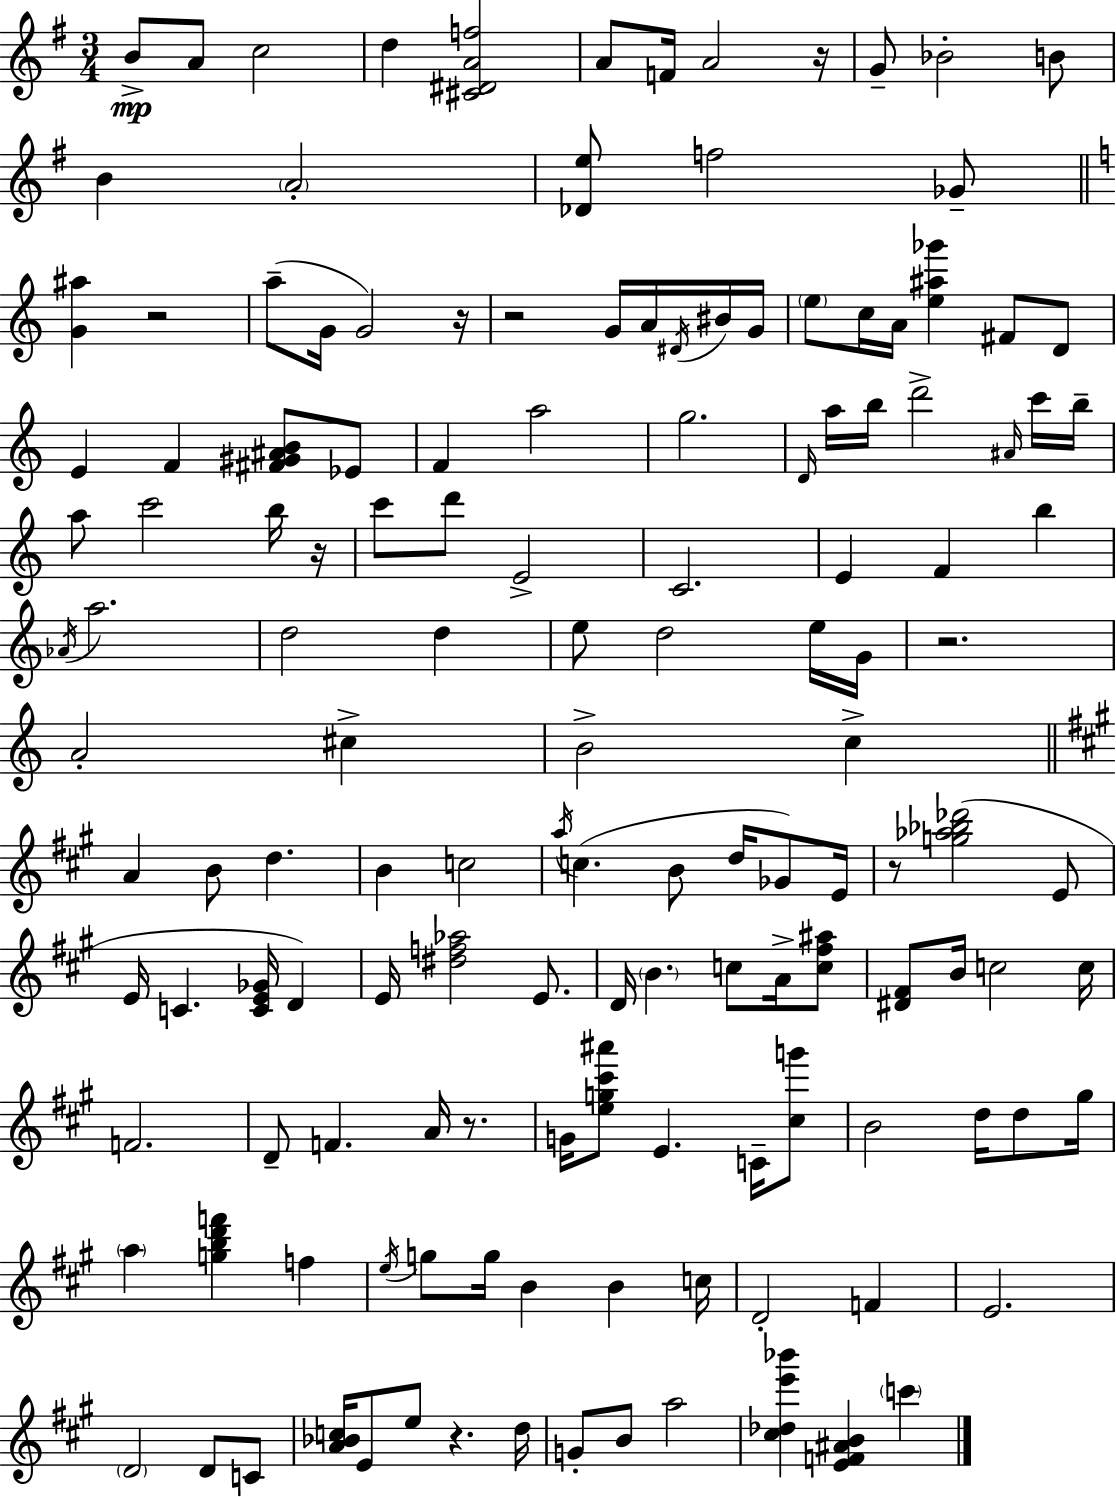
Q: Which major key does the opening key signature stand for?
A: G major